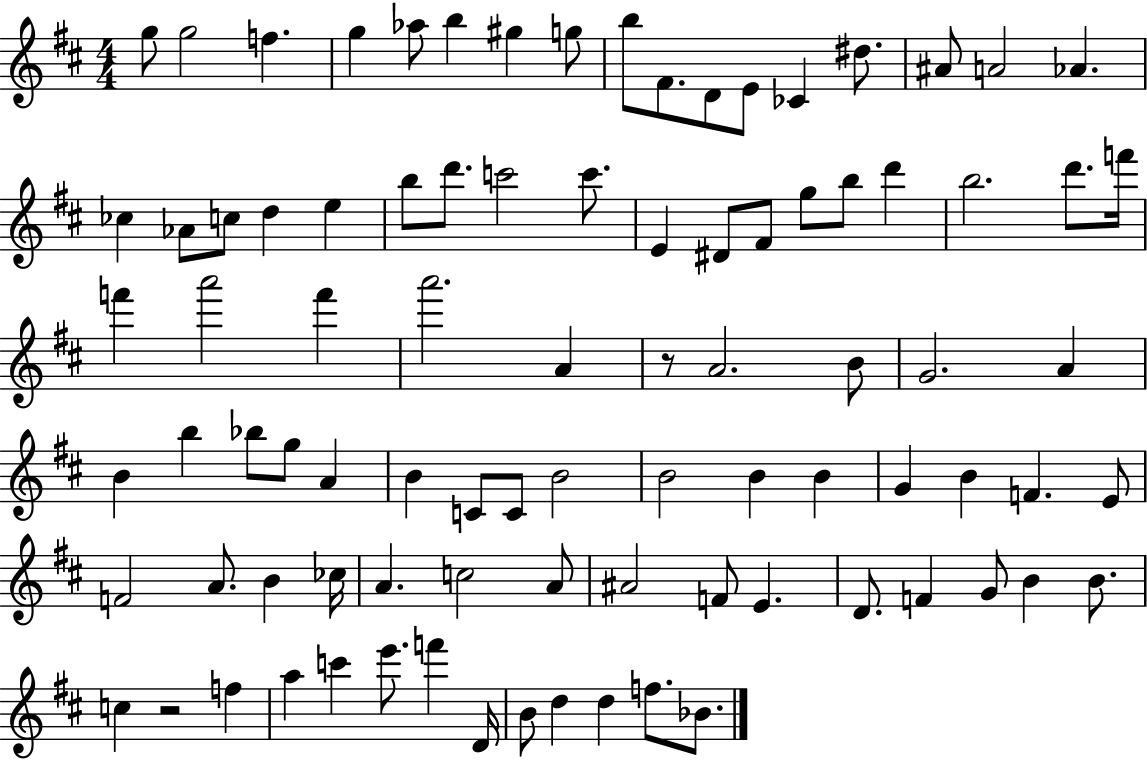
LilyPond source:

{
  \clef treble
  \numericTimeSignature
  \time 4/4
  \key d \major
  g''8 g''2 f''4. | g''4 aes''8 b''4 gis''4 g''8 | b''8 fis'8. d'8 e'8 ces'4 dis''8. | ais'8 a'2 aes'4. | \break ces''4 aes'8 c''8 d''4 e''4 | b''8 d'''8. c'''2 c'''8. | e'4 dis'8 fis'8 g''8 b''8 d'''4 | b''2. d'''8. f'''16 | \break f'''4 a'''2 f'''4 | a'''2. a'4 | r8 a'2. b'8 | g'2. a'4 | \break b'4 b''4 bes''8 g''8 a'4 | b'4 c'8 c'8 b'2 | b'2 b'4 b'4 | g'4 b'4 f'4. e'8 | \break f'2 a'8. b'4 ces''16 | a'4. c''2 a'8 | ais'2 f'8 e'4. | d'8. f'4 g'8 b'4 b'8. | \break c''4 r2 f''4 | a''4 c'''4 e'''8. f'''4 d'16 | b'8 d''4 d''4 f''8. bes'8. | \bar "|."
}